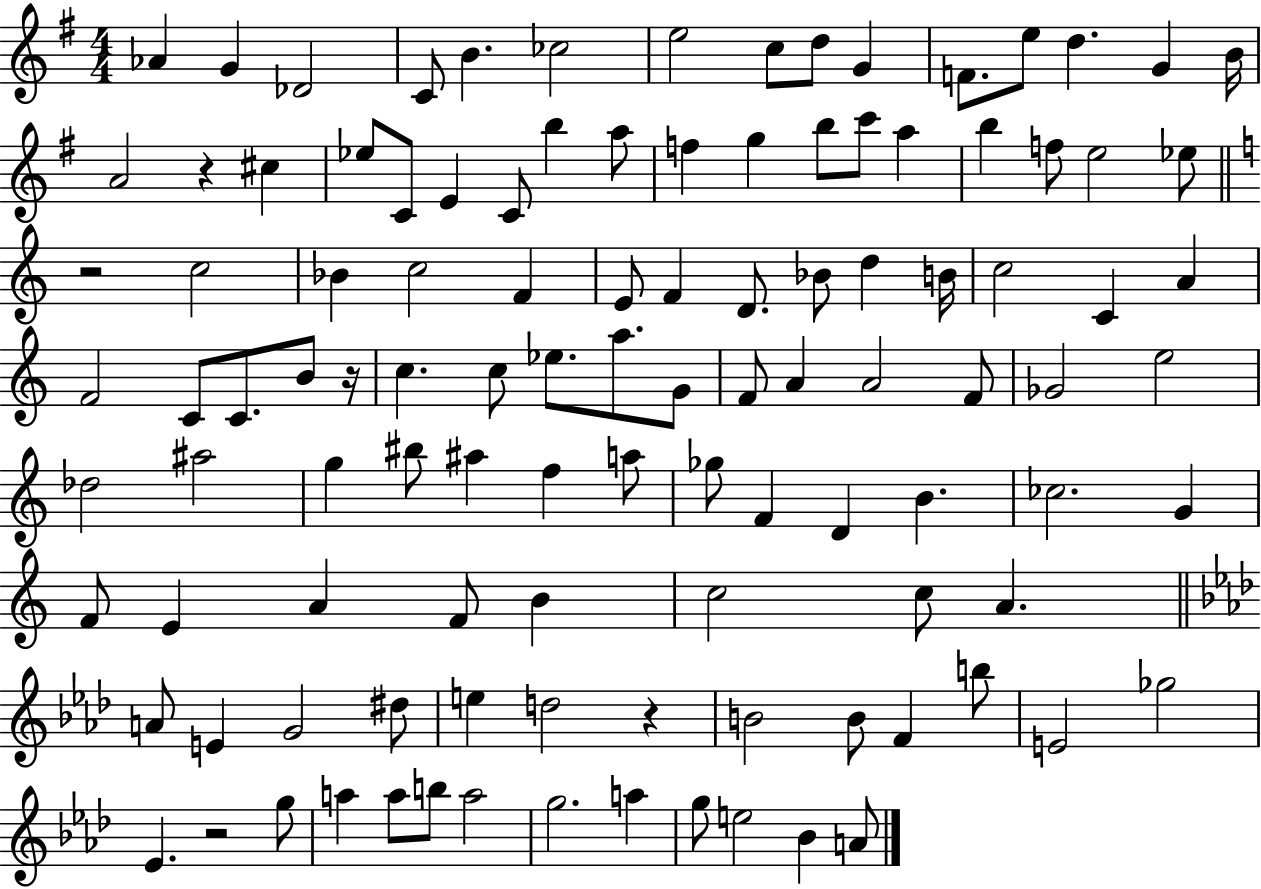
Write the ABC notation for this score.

X:1
T:
M:4/4
L:1/8
K:G
_A2 G2 _D4 | C B3 _c4 | e4 c d G2 | =F3/2 e d3 G2 B/2 |
A4 z2 ^c2 | _e C =E2 C b2 a | =f2 g2 b c' a2 | b2 =f e4 _e ||
K:C
z4 c4 | _B2 c4 F2 | E F2 D3/2 _B d2 =B/2 | c4 C2 A2 |
F4 C C3/2 B z/2 | c3 c _e3/2 a3/2 G | F A2 A4 F | _G4 e4 |
_d4 ^a4 | g2 ^b ^a2 f2 =a | _g F2 D2 B3 | _c6 G2 |
F E2 A2 F B2 | c4 c A3 ||
K:Ab
=A =E2 G4 ^d | =e2 =d4 z2 | =B4 =B F2 =b | =E4 _g4 |
E3 z4 g | =a2 =a =b =a4 | g6 =a2 | g =e4 B2 =A |]